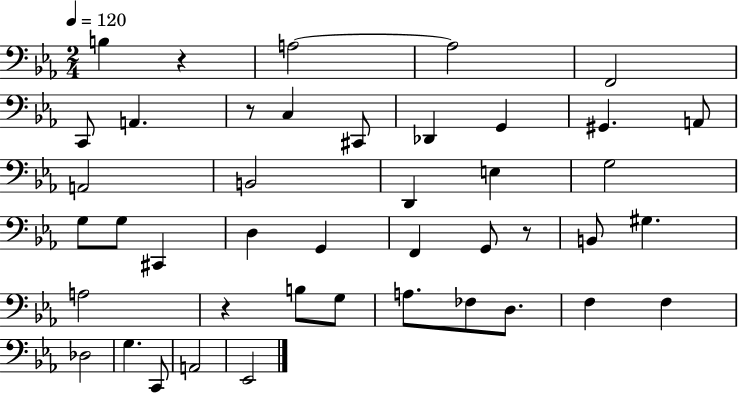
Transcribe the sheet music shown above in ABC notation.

X:1
T:
M:2/4
L:1/8
Q:1/4=120
K:Eb clef=bass
=B,2 z2 | =A,4- | =A,4 | F,,4 |
C,, =A,,3 | z C,2 ^C,, | _D,,2 G,,2 | ^G,,3 =A,, |
=A,,4 | =B,,4 | D,,2 =E,2 | G,4 |
G, G, ^C,,2 | D,2 G,,2 | F,,2 G,, z | =B,, ^G,3 |
=A,4 | z2 =B, G, | =A,3/2 _F, D,3/2 | F,2 F,2 |
_D,4 | G,3 C,, | =A,,4 | E,,4 |]